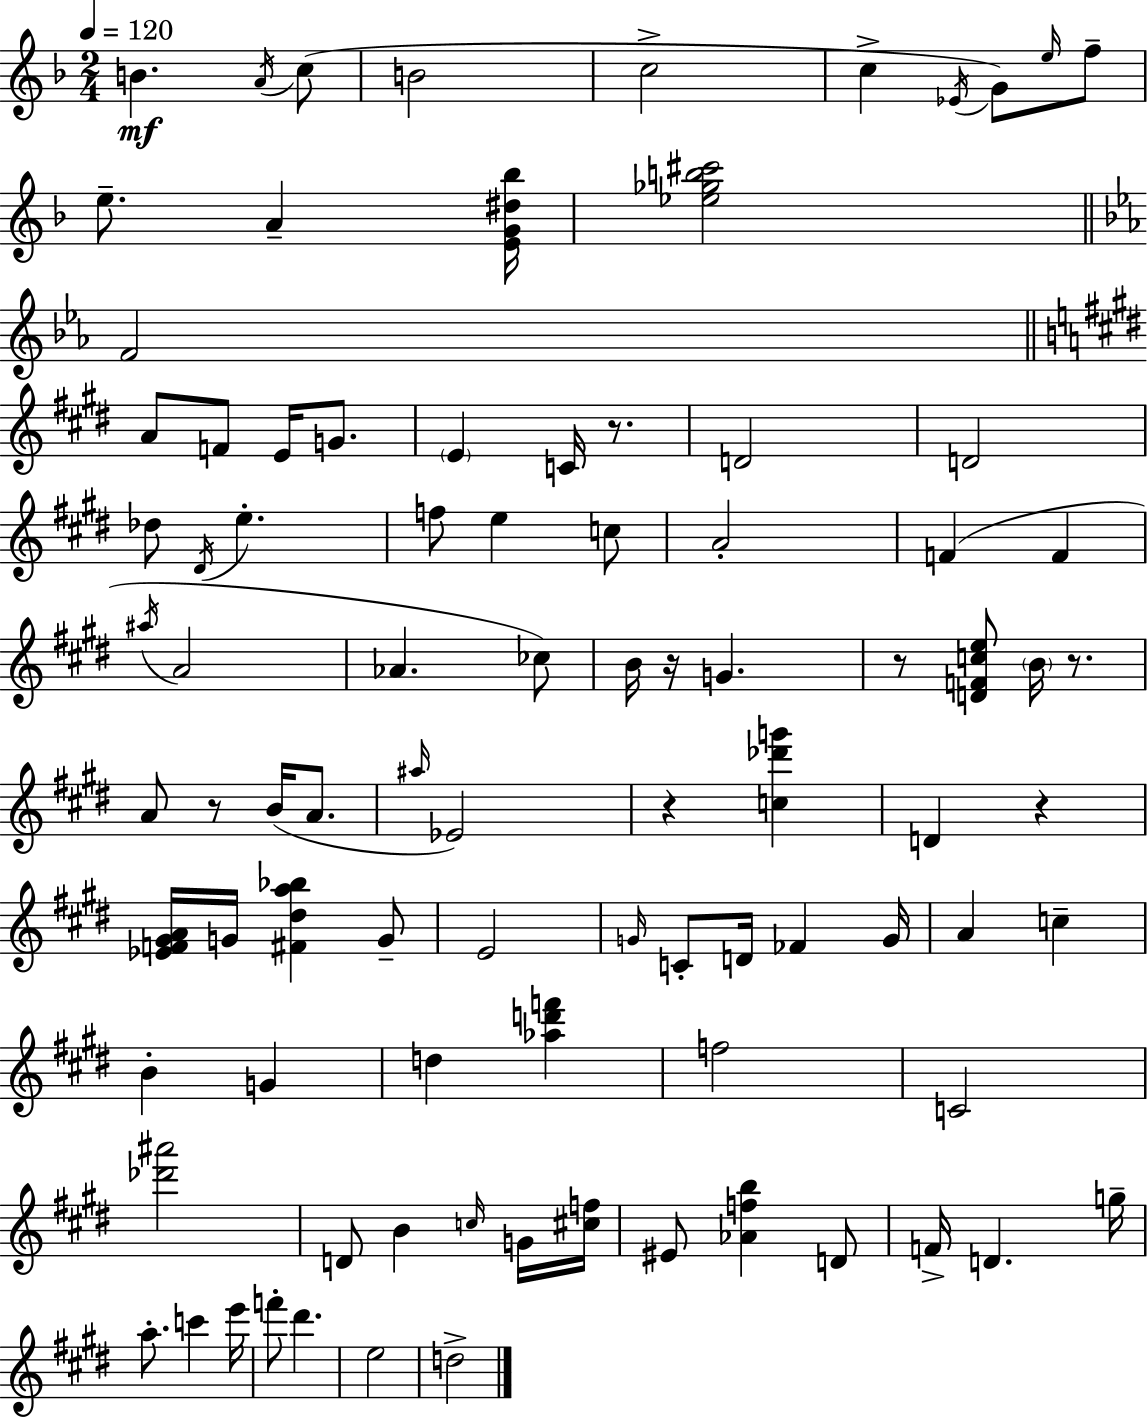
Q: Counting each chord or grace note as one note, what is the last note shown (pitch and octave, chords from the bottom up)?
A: D5